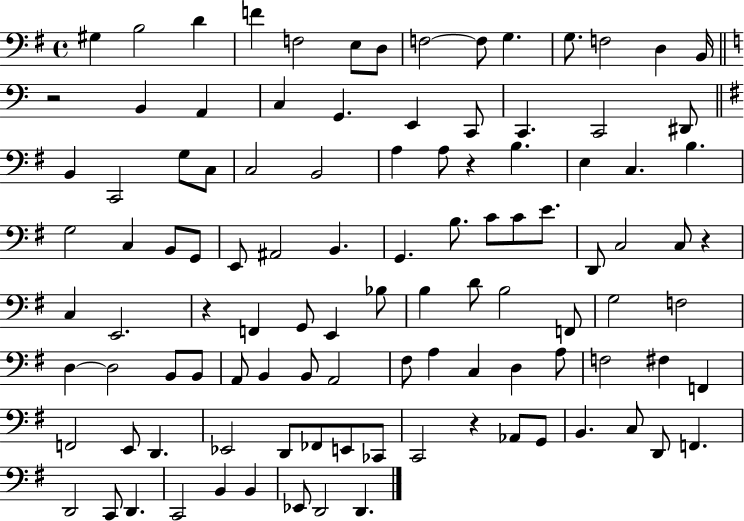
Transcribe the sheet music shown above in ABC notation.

X:1
T:
M:C
L:1/8
K:G clef=bass
^G,2 B,4 D2 | =F2 =F,4 E, D, | =F,4- =F, G,3 | G,3/2 =F,4 D,2 B,,/2 ||
K:Am clef=bass
z4 B,,2 A,,2 | C,2 G,,3 E,,2 C,, | C,,3 C,,4 ^D,, ||
K:Em clef=bass
B,,2 C,,4 G, C, | C,4 B,,4 | A,2 A, z2 B,3 | E,2 C,3 B,3 |
G,4 C,2 B,, G,, | E,, ^A,,4 B,,3 | G,,3 B,3/2 C C E3/2 | D,, C,4 C, z2 |
C,2 E,,6 | z2 =F,,2 G,, E,,2 _B, | B,2 D B,4 =F,, | G,4 =F,4 |
D,2- D,4 B,, B,, | A,, B,,2 B,, A,,4 | F, A,2 C,2 D,2 A, | =F,4 ^F,2 =F,,2 |
=F,,4 E,, D,,3 | _E,,4 D,, _F,, =E,, _C,, | C,,4 z2 _A,, G,, | B,,3 C, D,, =F,,3 |
D,,4 C,, D,,3 | C,,4 B,,2 B,,2 | _E,, D,,4 D,,3 |]